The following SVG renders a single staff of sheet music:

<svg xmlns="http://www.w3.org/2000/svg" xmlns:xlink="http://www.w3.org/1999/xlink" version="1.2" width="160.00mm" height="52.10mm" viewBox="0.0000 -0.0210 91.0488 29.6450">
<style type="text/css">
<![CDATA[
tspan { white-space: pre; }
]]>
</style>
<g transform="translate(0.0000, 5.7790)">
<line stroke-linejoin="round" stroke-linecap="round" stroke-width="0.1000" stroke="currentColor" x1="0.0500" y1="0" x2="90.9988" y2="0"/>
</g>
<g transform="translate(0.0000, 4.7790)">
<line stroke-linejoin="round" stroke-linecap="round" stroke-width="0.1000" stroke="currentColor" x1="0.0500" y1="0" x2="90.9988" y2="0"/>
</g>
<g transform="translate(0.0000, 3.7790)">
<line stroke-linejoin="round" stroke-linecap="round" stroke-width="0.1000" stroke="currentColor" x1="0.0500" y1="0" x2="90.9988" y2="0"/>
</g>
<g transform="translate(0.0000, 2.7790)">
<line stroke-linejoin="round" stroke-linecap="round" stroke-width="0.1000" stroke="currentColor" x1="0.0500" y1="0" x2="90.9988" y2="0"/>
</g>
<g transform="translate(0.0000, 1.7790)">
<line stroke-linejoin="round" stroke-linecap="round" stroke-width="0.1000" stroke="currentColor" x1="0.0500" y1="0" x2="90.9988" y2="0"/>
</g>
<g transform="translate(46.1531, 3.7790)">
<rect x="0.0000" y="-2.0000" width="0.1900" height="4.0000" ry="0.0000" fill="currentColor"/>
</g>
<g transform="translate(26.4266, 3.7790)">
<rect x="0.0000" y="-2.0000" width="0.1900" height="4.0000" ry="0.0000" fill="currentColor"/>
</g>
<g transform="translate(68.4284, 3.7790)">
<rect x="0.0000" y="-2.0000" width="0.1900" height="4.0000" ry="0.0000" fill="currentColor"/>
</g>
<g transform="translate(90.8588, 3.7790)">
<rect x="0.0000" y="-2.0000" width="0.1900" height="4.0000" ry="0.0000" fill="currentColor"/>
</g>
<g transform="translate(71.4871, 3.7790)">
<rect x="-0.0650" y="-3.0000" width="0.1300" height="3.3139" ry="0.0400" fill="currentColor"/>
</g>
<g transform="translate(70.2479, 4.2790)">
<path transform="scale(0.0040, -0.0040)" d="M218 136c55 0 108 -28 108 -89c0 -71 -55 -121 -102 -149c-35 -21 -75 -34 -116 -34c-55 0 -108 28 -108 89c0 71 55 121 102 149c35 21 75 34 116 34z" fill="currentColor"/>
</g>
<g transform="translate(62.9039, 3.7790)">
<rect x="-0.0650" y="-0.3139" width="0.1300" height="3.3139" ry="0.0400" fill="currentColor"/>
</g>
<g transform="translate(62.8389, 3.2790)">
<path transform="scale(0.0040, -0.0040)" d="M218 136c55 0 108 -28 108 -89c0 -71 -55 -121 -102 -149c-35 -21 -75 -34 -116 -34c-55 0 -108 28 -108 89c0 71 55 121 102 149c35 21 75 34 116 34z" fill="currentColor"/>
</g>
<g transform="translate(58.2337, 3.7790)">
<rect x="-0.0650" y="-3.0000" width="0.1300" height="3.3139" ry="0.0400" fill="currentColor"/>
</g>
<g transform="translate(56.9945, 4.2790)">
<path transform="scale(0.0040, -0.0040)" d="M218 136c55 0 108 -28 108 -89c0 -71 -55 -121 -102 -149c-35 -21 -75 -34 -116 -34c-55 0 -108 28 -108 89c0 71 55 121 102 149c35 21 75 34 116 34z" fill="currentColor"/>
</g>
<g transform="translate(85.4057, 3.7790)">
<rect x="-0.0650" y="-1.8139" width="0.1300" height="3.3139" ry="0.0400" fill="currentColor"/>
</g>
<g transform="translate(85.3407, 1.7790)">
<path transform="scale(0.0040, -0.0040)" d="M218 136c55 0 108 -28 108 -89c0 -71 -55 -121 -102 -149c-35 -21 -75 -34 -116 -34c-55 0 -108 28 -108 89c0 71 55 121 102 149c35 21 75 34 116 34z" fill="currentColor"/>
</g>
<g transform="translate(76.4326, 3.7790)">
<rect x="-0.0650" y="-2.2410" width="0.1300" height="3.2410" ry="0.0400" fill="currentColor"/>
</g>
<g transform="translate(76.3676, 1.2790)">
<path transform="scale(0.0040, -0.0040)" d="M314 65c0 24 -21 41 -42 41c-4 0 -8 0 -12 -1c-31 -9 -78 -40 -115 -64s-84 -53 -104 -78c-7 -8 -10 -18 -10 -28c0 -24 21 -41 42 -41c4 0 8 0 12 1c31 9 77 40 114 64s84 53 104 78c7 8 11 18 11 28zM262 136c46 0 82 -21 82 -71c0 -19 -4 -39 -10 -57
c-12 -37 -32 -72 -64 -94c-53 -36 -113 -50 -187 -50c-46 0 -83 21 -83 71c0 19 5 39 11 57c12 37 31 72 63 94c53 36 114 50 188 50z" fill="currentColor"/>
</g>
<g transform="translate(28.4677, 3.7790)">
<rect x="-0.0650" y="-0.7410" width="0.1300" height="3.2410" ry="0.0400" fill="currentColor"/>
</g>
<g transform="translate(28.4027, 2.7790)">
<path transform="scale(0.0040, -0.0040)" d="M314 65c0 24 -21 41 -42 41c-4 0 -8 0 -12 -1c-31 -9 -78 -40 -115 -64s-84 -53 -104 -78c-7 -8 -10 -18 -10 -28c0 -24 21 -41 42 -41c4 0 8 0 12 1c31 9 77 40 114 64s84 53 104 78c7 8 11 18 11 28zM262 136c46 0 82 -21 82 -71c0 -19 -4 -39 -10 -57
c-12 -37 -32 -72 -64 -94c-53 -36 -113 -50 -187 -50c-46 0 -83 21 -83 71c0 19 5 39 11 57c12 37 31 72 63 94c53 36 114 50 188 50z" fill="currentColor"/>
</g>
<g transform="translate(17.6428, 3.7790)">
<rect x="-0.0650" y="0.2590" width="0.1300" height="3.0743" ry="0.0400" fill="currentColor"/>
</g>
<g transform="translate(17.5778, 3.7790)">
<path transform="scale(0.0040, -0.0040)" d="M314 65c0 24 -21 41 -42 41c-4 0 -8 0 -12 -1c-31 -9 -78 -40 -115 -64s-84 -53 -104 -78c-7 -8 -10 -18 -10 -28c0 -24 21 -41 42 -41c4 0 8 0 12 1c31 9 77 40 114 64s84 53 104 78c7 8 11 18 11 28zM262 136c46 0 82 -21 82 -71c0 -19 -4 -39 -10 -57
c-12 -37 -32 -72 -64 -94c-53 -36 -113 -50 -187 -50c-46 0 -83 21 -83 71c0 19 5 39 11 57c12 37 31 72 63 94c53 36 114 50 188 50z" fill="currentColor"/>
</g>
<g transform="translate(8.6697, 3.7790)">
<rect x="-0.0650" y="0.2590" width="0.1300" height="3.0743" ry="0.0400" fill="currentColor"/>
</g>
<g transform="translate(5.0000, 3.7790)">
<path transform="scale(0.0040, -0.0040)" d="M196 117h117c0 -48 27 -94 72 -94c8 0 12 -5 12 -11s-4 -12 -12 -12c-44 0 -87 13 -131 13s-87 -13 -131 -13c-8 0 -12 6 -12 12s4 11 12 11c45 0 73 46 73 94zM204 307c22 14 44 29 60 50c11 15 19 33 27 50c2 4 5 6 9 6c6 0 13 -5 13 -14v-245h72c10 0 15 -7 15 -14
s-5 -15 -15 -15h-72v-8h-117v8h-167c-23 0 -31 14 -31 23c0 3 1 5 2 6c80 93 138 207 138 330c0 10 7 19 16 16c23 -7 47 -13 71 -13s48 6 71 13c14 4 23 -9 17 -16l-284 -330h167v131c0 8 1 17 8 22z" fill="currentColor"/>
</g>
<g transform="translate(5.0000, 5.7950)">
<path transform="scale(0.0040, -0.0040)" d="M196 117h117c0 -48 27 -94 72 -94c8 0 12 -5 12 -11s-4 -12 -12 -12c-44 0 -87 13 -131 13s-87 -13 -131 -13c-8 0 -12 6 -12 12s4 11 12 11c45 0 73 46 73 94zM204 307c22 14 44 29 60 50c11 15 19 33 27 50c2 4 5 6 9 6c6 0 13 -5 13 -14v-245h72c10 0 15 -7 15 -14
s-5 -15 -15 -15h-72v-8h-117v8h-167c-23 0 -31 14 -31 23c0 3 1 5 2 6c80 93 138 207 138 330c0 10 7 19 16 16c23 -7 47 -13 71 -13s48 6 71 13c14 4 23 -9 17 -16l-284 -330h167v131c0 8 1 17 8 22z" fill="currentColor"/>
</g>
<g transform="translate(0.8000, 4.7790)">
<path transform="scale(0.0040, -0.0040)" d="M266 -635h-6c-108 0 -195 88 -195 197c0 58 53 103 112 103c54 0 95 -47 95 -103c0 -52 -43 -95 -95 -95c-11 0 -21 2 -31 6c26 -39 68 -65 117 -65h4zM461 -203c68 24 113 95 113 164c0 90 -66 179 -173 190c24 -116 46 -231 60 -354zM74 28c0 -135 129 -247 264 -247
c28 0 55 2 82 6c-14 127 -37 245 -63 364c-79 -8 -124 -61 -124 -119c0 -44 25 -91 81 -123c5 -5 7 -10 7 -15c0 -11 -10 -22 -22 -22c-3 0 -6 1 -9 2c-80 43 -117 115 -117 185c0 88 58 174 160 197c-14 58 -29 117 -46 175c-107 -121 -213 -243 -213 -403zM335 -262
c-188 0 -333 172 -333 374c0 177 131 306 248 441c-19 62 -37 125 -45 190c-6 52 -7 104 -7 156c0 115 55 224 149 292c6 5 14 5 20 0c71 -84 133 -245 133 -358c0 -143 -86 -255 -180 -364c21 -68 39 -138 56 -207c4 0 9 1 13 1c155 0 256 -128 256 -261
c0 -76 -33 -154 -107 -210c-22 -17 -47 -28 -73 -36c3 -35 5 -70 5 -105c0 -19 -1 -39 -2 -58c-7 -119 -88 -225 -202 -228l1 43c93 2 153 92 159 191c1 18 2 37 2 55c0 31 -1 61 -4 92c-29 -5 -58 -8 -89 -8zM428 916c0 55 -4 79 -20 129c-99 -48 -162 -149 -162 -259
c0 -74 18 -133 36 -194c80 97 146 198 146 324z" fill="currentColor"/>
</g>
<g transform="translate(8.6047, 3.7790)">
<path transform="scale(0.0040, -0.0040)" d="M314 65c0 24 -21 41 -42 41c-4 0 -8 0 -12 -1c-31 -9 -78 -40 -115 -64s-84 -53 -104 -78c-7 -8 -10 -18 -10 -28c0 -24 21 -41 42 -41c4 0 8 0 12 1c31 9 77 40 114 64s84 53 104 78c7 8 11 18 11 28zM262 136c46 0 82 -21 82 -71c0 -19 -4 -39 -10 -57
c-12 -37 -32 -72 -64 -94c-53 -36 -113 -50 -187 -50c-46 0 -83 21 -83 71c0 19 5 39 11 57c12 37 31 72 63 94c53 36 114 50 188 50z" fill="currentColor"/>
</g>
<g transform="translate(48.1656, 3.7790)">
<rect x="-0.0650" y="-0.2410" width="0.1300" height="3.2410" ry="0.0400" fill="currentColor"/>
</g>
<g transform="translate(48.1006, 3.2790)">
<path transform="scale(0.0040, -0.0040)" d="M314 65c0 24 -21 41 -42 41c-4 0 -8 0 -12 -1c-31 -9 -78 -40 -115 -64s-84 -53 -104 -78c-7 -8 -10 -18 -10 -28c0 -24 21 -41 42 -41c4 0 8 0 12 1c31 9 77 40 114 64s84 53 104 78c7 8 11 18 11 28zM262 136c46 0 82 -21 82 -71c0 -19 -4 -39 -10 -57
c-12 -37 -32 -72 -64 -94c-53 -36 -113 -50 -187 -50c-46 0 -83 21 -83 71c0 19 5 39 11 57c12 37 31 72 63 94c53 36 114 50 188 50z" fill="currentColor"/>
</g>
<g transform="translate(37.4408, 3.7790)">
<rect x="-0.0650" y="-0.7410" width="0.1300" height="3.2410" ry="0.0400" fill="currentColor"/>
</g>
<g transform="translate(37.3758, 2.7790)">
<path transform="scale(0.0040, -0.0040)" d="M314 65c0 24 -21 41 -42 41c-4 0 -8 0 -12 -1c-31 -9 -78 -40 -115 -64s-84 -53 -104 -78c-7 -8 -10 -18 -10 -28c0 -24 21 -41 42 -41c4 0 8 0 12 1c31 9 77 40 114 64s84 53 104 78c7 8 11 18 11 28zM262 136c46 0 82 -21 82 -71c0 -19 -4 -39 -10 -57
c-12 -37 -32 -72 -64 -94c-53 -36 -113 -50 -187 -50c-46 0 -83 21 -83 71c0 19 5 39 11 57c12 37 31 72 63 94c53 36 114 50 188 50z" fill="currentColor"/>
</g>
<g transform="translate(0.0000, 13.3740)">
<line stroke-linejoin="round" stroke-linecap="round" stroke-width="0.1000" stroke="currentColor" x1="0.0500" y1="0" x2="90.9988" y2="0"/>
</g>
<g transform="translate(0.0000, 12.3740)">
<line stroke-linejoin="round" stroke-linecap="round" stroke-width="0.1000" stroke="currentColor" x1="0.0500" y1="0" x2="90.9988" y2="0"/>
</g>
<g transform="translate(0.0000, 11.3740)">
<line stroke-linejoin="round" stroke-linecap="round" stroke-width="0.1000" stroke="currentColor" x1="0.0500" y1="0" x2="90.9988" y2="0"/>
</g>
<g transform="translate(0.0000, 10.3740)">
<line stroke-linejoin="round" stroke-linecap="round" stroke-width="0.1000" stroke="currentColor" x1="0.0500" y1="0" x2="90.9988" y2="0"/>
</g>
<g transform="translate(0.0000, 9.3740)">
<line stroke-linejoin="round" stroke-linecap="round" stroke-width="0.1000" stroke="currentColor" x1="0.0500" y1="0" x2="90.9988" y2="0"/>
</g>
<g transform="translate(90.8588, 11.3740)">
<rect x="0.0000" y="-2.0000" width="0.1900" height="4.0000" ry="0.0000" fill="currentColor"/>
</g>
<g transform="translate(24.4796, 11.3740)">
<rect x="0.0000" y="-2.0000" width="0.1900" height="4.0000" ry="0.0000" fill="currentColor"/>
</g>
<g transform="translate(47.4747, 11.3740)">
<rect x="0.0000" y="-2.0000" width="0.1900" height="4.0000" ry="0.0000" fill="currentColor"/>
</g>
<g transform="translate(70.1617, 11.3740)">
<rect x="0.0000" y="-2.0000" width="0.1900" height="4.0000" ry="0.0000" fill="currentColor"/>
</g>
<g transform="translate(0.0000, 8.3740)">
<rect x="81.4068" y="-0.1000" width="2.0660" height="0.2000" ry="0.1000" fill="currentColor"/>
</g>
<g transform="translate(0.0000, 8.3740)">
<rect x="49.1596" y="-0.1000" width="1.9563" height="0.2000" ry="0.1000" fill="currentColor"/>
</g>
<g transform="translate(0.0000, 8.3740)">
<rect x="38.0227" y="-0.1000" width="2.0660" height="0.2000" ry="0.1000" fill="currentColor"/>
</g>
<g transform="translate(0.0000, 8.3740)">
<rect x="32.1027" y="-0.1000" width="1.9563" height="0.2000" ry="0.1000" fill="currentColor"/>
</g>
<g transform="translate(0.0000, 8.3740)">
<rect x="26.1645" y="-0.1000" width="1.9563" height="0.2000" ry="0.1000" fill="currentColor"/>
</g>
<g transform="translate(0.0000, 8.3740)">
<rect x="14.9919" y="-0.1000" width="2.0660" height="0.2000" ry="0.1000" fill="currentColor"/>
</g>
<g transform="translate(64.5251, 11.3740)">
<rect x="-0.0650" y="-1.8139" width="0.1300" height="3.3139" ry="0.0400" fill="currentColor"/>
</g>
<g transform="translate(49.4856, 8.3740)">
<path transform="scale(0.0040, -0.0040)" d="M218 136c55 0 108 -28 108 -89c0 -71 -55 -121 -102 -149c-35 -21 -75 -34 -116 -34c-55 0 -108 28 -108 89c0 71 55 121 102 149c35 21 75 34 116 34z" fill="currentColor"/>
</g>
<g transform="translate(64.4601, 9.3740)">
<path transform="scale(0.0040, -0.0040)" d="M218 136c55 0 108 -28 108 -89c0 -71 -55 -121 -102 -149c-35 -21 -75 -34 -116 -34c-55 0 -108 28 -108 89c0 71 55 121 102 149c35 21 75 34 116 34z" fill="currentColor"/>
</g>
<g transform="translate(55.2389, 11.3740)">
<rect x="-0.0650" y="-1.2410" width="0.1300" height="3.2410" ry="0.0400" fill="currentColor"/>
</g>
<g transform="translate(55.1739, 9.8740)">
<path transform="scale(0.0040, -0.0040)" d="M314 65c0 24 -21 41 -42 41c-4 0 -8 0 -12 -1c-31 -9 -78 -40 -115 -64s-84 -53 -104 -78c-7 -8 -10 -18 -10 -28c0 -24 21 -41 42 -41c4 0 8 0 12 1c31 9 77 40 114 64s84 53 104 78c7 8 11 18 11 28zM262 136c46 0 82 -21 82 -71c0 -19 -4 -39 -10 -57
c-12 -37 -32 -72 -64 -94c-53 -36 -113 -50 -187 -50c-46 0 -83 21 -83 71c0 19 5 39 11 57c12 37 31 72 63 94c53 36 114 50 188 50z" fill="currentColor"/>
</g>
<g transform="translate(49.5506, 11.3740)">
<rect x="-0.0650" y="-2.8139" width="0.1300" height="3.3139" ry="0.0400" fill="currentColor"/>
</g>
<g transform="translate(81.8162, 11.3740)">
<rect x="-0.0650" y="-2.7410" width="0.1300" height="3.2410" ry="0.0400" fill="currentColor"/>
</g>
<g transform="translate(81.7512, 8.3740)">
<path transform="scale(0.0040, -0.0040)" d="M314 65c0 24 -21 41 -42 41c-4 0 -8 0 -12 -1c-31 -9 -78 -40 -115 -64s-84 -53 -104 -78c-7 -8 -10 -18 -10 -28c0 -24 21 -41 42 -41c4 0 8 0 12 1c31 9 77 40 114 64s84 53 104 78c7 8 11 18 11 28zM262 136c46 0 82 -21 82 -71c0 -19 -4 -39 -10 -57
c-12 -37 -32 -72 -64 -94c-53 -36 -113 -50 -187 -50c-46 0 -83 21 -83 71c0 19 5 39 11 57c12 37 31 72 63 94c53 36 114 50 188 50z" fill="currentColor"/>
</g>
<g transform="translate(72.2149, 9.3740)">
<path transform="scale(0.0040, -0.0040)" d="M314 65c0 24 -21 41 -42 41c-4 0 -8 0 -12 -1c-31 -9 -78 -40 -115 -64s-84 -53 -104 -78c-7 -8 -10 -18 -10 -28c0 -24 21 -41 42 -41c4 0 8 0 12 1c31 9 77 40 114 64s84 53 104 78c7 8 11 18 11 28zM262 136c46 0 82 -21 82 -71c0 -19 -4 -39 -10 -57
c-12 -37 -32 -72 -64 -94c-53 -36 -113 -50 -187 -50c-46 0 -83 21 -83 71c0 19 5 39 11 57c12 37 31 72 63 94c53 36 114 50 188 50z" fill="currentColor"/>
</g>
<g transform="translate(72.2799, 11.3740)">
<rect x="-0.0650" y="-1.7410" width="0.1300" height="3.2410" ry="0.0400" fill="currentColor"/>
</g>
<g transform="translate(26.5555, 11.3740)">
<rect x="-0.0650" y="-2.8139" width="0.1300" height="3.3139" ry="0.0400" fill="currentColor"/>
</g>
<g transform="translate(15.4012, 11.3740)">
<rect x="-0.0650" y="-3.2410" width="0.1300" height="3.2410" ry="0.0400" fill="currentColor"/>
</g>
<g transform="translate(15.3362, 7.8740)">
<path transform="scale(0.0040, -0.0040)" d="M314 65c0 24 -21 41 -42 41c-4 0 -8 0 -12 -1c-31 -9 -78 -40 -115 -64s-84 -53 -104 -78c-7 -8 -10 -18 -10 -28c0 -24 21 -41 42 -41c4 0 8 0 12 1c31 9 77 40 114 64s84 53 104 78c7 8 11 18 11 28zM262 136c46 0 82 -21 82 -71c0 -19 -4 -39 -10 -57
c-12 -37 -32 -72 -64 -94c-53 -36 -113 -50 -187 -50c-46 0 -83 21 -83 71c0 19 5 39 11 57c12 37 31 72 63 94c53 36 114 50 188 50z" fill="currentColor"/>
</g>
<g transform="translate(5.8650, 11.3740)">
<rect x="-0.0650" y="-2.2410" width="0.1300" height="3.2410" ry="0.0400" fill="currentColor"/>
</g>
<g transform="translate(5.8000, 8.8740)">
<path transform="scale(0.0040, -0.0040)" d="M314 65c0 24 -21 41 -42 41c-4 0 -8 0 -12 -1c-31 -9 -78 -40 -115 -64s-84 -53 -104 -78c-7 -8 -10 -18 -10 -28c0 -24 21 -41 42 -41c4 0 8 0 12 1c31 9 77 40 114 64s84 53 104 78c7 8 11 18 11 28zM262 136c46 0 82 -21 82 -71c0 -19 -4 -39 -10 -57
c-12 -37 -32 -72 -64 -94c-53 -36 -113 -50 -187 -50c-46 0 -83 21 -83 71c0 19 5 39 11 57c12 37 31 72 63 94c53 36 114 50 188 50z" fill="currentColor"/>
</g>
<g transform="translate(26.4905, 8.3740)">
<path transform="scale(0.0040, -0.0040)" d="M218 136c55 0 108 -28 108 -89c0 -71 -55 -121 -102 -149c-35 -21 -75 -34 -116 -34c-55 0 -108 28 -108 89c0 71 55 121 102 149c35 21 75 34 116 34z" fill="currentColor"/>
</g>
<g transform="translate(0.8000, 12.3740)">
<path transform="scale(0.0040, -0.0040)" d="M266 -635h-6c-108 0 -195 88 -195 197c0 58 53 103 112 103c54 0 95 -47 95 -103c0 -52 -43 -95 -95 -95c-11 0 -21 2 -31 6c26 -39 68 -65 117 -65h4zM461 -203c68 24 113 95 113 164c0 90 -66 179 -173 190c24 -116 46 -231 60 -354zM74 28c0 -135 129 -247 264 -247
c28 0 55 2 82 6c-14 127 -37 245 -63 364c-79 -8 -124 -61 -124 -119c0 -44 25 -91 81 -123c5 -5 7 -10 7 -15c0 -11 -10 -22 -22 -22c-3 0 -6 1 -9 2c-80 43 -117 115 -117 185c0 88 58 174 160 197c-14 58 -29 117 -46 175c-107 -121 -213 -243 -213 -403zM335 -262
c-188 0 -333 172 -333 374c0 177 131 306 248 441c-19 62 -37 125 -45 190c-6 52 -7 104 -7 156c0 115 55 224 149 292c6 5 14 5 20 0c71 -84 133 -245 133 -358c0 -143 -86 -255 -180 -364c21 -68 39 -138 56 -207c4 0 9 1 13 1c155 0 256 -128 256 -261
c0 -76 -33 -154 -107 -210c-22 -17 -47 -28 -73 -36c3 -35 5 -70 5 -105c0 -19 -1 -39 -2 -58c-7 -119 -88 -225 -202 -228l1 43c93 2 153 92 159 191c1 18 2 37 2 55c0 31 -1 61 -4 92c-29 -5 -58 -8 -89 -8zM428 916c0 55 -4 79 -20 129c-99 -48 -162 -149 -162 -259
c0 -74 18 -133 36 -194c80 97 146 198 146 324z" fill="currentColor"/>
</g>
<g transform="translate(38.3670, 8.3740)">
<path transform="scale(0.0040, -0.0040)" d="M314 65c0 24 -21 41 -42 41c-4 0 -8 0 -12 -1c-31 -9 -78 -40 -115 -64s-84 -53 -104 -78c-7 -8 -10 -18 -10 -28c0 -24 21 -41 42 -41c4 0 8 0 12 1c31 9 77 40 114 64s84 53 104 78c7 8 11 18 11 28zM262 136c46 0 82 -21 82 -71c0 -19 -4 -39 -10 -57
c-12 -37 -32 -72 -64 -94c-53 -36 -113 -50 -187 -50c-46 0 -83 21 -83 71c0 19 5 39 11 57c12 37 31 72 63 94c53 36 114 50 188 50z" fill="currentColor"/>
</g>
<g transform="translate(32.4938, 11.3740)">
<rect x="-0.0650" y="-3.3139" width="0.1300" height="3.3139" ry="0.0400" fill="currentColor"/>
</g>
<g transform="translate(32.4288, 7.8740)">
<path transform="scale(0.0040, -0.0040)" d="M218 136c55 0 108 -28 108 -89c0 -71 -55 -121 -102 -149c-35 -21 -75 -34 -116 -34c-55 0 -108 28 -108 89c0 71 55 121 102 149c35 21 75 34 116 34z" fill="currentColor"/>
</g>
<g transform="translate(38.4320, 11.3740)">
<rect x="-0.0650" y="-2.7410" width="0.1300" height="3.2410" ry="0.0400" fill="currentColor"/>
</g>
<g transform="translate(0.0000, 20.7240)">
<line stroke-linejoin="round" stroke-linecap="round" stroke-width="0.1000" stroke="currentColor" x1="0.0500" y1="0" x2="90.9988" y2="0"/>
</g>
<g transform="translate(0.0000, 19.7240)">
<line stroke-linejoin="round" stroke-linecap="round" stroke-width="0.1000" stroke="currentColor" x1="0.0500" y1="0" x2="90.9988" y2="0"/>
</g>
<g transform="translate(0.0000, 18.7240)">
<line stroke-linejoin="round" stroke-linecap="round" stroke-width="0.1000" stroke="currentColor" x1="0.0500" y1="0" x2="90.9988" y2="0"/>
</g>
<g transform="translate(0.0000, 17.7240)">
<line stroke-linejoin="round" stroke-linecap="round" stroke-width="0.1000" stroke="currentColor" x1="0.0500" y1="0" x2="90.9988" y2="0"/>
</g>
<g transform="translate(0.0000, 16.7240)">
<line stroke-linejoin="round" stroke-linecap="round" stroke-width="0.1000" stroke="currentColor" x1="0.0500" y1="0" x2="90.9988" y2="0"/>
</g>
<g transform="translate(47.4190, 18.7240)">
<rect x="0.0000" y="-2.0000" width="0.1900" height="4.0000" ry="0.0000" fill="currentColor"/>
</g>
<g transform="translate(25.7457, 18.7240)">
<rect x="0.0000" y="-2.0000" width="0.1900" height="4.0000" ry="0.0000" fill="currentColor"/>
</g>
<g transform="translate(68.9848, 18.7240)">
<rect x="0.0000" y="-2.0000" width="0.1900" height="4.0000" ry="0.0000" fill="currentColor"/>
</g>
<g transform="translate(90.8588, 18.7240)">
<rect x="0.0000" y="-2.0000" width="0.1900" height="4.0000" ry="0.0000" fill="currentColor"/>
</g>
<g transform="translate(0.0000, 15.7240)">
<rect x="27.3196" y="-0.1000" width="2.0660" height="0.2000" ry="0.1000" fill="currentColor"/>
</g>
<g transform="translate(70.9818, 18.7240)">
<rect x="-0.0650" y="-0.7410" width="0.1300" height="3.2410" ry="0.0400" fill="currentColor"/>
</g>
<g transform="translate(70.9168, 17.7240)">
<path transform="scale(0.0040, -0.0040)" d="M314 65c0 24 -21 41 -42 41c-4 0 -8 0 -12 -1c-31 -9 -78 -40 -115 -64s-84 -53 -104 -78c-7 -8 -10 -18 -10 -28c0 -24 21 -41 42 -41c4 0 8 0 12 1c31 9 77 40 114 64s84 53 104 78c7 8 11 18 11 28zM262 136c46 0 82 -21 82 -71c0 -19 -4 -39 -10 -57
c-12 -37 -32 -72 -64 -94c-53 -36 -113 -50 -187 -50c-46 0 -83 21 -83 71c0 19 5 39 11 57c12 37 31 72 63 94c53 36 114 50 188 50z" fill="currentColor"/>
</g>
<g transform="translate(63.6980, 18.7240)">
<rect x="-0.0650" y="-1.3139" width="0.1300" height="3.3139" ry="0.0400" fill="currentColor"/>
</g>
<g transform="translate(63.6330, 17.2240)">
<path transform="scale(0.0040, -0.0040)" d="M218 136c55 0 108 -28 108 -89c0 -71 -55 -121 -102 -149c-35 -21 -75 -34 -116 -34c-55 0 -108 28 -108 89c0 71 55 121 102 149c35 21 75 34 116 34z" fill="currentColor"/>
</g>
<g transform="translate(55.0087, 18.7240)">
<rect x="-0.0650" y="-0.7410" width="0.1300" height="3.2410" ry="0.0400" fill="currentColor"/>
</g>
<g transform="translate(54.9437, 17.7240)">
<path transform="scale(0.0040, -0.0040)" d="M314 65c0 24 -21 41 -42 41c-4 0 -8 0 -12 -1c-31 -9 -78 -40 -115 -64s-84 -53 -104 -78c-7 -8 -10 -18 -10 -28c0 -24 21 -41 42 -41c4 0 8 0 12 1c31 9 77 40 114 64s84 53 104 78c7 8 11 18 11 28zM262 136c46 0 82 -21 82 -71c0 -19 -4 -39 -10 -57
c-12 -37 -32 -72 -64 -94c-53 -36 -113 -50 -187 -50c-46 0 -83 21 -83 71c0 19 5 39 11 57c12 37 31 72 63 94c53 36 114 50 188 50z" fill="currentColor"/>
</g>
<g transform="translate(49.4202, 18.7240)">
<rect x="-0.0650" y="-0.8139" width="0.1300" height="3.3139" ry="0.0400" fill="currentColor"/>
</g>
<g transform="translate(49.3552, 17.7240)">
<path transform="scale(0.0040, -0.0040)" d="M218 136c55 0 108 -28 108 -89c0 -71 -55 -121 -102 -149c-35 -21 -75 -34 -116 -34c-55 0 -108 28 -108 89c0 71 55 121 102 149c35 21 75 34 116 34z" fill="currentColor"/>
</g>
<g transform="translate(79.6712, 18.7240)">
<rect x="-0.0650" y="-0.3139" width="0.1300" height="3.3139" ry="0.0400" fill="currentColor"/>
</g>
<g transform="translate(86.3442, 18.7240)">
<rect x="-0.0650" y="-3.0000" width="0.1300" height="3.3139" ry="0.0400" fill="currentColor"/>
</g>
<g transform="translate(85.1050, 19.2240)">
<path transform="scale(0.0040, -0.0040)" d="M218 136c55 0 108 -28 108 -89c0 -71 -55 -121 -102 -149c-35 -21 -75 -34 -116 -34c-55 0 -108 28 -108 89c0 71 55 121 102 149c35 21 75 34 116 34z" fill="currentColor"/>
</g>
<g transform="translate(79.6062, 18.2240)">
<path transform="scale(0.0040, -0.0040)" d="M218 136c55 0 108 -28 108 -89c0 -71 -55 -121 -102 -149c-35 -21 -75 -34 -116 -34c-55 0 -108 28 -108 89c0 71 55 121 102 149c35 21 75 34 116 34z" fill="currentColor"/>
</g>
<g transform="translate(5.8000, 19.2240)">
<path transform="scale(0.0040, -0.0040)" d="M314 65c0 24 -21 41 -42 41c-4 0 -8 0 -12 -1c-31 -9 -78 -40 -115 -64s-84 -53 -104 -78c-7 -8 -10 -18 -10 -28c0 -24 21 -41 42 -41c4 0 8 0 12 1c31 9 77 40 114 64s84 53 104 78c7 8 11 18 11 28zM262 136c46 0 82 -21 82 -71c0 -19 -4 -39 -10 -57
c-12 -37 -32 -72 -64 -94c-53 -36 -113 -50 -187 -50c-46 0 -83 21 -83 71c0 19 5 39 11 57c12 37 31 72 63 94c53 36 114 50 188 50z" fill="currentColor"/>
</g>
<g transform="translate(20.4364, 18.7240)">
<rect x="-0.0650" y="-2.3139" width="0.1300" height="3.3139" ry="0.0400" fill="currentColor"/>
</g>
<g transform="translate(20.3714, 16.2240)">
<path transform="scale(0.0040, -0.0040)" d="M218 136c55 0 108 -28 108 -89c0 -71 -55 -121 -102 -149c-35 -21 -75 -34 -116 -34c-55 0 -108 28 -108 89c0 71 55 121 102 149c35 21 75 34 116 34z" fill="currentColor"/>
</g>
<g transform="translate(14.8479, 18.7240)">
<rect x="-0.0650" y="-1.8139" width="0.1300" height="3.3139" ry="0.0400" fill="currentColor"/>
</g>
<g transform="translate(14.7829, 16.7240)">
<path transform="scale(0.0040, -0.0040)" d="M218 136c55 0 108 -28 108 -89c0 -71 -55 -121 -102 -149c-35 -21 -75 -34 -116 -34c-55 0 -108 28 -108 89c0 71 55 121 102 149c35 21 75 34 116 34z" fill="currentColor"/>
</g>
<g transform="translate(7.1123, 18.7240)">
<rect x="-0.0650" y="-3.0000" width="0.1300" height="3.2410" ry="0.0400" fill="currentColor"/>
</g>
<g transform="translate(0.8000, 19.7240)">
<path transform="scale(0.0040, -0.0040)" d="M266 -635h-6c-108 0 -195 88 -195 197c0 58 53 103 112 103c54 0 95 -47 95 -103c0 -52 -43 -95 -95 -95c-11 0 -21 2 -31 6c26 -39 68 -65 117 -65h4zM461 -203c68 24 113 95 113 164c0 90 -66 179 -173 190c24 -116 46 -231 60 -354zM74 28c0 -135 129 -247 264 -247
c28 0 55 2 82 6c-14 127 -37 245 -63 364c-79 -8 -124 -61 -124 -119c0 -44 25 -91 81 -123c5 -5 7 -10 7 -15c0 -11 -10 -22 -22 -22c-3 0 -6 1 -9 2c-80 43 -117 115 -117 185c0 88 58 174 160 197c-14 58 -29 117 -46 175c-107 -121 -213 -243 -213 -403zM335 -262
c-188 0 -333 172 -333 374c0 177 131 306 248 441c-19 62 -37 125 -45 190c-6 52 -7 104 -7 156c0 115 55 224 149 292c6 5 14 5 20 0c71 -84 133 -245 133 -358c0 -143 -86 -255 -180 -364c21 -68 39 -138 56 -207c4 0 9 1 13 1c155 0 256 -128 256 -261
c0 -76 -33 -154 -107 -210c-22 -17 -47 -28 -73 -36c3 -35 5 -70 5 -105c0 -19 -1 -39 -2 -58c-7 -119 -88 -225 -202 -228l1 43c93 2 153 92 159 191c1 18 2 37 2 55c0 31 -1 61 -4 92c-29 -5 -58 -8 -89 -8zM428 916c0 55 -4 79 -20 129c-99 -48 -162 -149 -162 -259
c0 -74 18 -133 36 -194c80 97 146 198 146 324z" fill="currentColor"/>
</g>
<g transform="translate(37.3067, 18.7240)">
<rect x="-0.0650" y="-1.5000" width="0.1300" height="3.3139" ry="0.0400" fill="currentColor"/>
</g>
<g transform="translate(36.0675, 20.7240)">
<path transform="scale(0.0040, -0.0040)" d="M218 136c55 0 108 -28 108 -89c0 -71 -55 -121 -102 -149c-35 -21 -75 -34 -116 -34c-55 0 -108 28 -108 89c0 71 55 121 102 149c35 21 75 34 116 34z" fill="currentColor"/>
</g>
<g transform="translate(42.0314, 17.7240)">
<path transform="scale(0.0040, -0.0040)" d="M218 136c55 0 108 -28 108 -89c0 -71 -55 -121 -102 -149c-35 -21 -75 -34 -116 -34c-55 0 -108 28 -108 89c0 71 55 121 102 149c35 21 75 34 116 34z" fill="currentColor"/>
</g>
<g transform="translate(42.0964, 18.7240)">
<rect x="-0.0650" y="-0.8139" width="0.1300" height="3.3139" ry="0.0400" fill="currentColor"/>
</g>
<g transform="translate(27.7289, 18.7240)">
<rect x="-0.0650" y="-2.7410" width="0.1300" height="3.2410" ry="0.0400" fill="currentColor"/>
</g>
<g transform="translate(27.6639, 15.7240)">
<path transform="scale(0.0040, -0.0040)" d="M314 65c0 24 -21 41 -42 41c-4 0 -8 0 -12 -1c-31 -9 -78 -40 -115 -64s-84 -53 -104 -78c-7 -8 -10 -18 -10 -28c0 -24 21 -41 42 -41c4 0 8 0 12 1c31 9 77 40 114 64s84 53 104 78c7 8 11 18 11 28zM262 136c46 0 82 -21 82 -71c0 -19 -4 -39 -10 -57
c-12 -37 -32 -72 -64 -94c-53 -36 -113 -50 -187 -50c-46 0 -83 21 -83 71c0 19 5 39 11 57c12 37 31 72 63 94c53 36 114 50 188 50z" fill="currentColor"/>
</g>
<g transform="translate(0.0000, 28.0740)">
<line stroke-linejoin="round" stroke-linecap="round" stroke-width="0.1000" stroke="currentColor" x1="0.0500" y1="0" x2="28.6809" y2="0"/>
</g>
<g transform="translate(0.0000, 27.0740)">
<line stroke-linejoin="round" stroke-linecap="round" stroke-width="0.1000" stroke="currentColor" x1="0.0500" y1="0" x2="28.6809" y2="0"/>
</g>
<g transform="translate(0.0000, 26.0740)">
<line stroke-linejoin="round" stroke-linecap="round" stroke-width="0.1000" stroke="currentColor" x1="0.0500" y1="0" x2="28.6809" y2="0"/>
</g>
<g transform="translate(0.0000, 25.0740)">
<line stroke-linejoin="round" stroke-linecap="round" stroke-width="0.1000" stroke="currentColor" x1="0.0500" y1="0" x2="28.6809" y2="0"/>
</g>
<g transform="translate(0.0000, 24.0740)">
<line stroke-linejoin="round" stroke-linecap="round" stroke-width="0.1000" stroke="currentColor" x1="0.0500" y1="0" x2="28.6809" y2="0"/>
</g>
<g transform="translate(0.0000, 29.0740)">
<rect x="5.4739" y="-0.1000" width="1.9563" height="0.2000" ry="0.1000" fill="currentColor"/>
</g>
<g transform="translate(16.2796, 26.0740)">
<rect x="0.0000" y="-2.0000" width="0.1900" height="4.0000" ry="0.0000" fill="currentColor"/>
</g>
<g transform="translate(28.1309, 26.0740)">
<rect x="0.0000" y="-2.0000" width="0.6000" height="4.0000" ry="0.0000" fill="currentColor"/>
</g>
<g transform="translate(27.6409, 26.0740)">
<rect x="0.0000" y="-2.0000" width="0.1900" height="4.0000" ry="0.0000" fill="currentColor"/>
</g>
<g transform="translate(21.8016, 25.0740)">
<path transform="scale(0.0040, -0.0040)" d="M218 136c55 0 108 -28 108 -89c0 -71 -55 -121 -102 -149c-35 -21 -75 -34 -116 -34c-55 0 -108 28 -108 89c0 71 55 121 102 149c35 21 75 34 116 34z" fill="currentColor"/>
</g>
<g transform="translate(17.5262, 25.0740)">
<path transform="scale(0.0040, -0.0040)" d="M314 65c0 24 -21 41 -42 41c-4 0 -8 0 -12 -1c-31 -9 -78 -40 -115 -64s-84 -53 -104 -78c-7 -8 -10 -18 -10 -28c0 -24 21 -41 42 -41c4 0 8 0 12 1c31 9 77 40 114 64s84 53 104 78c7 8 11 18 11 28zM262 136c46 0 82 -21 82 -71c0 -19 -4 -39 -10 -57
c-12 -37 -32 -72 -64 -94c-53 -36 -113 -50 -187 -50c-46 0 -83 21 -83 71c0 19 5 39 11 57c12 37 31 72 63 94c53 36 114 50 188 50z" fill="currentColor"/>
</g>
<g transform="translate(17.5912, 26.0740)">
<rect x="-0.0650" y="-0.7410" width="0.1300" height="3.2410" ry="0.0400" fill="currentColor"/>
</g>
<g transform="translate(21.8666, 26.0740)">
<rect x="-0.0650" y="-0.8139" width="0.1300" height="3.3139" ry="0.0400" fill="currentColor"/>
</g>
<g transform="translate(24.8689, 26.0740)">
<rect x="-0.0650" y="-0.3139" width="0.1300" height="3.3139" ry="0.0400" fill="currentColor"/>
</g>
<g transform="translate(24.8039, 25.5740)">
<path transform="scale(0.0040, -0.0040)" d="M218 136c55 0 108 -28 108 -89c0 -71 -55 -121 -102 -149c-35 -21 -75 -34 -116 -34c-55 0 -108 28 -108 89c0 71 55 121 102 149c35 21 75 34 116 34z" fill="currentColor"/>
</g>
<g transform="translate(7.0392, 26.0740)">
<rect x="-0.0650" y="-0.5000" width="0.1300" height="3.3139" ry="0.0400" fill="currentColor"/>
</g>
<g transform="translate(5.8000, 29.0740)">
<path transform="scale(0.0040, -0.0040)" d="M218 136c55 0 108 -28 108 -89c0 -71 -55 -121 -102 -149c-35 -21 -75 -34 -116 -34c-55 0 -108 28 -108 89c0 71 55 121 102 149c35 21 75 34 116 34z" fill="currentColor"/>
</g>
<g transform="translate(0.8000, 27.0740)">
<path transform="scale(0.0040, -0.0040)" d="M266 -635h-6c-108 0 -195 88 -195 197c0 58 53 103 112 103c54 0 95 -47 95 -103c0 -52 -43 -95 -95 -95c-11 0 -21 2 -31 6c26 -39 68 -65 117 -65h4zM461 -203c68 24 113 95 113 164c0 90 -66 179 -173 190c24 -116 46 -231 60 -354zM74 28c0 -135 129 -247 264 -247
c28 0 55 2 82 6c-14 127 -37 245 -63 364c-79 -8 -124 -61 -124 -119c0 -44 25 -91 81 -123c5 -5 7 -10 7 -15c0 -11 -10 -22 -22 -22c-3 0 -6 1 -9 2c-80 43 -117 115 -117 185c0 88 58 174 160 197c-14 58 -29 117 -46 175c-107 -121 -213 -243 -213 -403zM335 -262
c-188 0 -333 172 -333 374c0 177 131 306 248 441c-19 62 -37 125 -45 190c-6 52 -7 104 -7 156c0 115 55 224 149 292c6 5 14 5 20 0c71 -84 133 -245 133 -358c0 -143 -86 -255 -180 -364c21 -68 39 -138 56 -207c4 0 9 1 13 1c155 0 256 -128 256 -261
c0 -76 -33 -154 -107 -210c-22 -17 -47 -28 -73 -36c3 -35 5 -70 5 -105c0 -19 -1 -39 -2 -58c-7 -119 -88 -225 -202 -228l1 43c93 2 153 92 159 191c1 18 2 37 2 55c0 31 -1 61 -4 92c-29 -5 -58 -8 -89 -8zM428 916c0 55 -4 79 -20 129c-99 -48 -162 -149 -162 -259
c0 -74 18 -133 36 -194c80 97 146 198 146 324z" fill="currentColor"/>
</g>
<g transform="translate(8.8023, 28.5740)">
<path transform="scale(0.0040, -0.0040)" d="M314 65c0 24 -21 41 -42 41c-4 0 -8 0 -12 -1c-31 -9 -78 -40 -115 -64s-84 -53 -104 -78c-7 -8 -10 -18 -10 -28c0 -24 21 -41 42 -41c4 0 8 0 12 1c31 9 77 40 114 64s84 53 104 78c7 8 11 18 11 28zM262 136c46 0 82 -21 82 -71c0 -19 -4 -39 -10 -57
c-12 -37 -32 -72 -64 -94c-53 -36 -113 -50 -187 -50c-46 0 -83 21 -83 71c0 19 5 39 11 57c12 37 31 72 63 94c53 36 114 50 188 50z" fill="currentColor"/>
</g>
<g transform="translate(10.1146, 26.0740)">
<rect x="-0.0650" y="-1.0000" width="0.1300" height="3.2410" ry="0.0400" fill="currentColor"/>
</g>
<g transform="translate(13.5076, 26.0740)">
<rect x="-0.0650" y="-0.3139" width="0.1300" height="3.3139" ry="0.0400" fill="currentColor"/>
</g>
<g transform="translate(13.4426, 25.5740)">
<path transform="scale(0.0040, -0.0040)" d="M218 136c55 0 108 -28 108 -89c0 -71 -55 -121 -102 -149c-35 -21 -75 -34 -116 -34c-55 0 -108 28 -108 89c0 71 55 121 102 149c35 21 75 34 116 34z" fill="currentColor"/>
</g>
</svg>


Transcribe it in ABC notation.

X:1
T:
M:4/4
L:1/8
K:C
B4 B4 | d4 d4 | c4 A2 c2 | A2 g4 f2 |
g4 b4 | a2 b2 a4 | a2 e4 f2 | f4 a4 |
A4 f2 g2 | a4 E2 d2 | d2 d4 e2 | d4 c2 A2 |
C2 D4 c2 | d4 d2 c2 |]